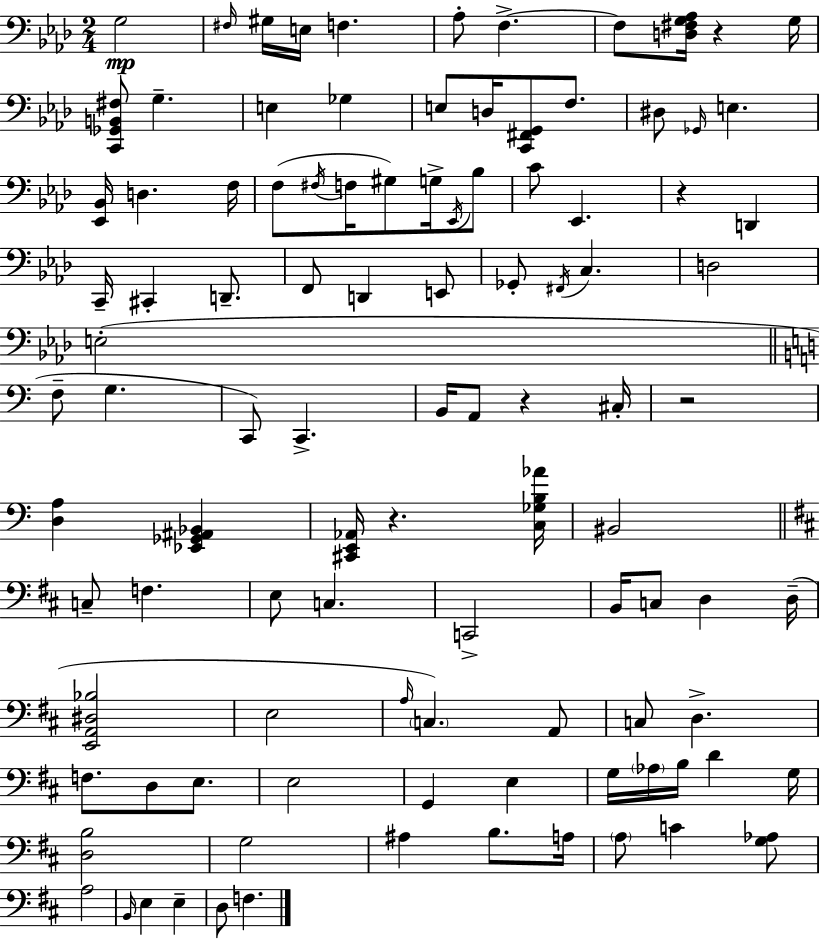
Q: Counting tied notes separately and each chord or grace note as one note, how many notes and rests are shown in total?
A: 103